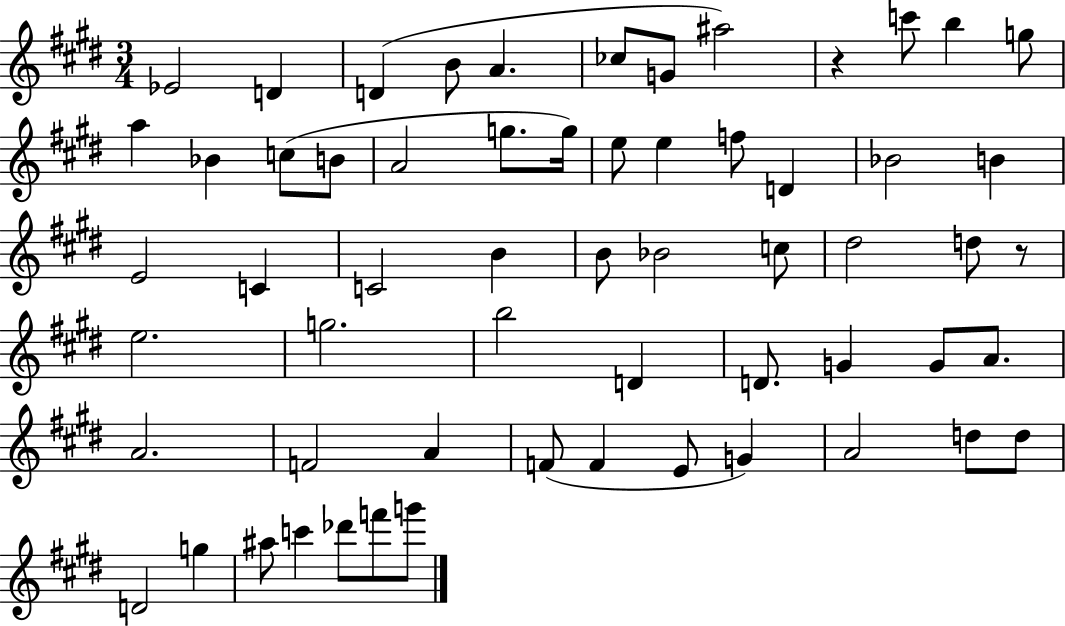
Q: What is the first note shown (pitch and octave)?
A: Eb4